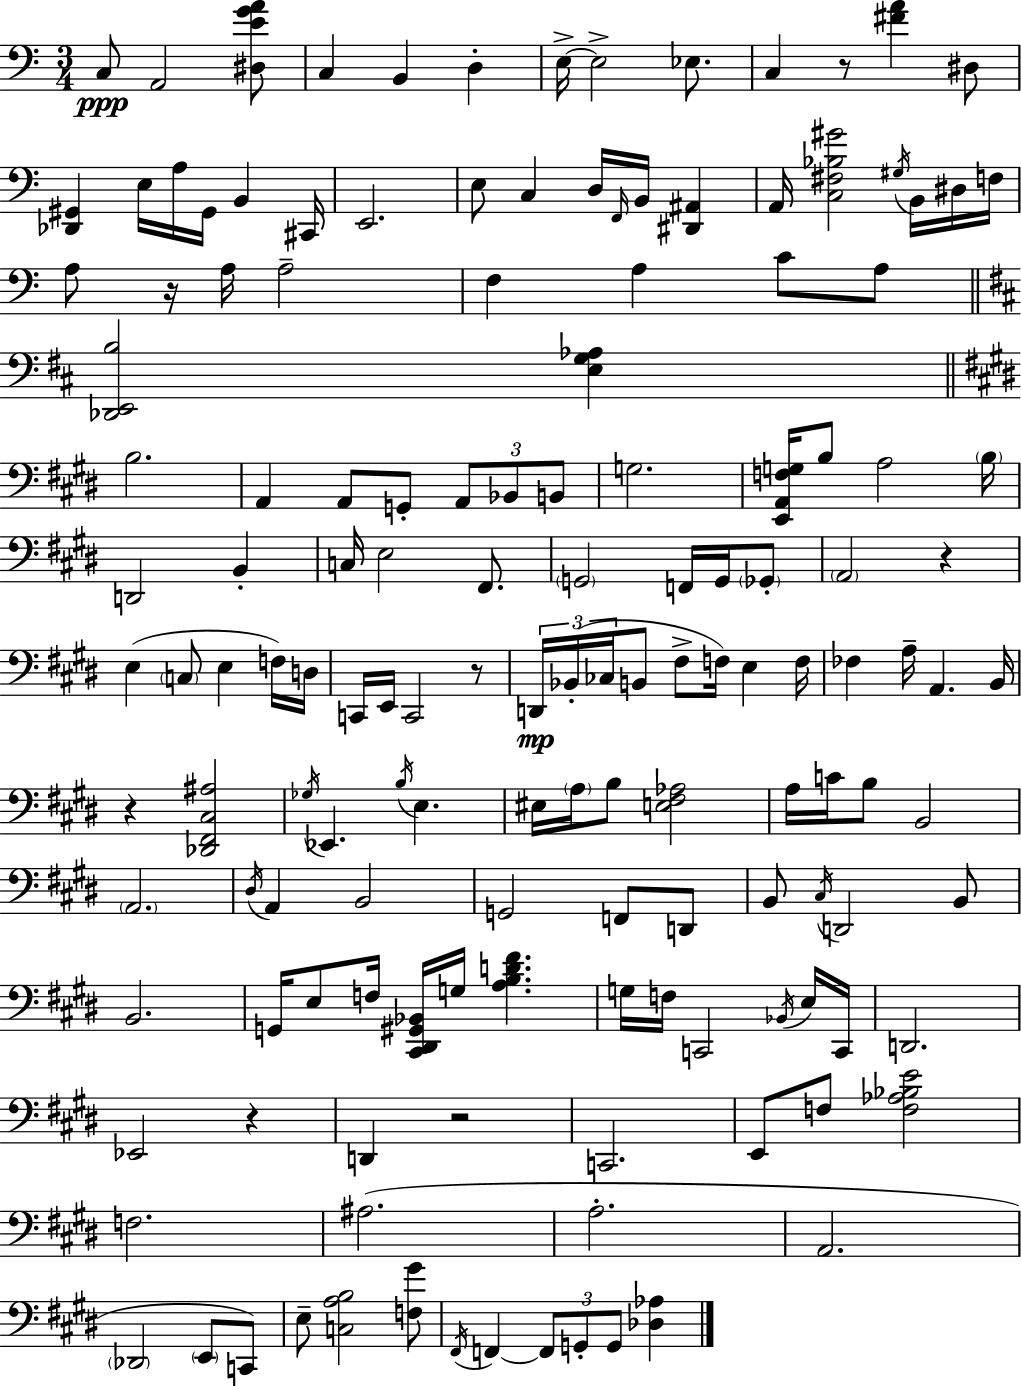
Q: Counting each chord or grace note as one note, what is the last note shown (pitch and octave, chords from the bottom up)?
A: [Db3,Ab3]